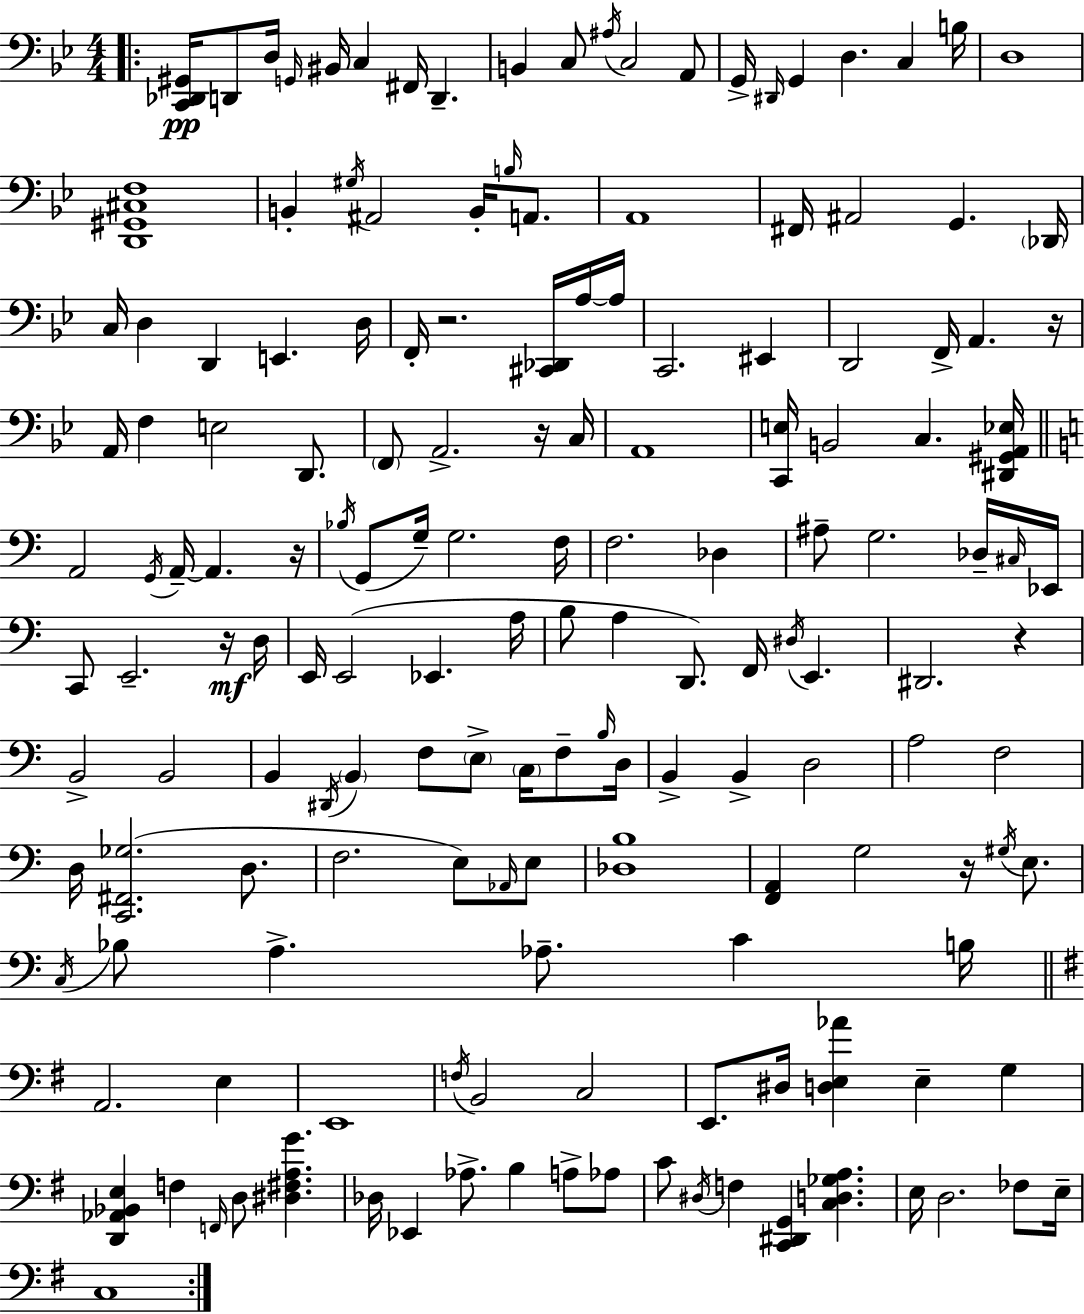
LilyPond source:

{
  \clef bass
  \numericTimeSignature
  \time 4/4
  \key bes \major
  \repeat volta 2 { \bar ".|:" <c, des, gis,>16\pp d,8 d16 \grace { g,16 } bis,16 c4 fis,16 d,4.-- | b,4 c8 \acciaccatura { ais16 } c2 a,8 | g,16-> \grace { dis,16 } g,4 d4. c4 b16 | d1 | \break <d, gis, cis f>1 | b,4-. \acciaccatura { gis16 } ais,2 b,16-. \grace { b16 } a,8. | a,1 | fis,16 ais,2 g,4. \parenthesize des,16 | \break c16 d4 d,4 e,4. d16 | f,16-. r2. <cis, des,>16 a16~ a16 | c,2. eis,4 | d,2 f,16-> a,4. r16 | \break a,16 f4 e2 d,8. | \parenthesize f,8 a,2.-> r16 c16 | a,1 | <c, e>16 b,2 c4. <dis, gis, a, ees>16 | \break \bar "||" \break \key c \major a,2 \acciaccatura { g,16 } a,16--~ a,4. r16 | \acciaccatura { bes16 }( g,8 g16--) g2. f16 | f2. des4 | ais8-- g2. des16-- \grace { cis16 } ees,16 | \break c,8 e,2.-- r16\mf d16 | e,16 e,2( ees,4. a16 | b8 a4 d,8.) f,16 \acciaccatura { dis16 } e,4. | dis,2. r4 | \break b,2-> b,2 | b,4 \acciaccatura { dis,16 } \parenthesize b,4 f8 \parenthesize e8-> \parenthesize c16 f8-- \grace { b16 } d16 | b,4-> b,4-> d2 | a2 f2 | \break d16 <c, fis, ges>2.( d8. | f2. e8) \grace { aes,16 } e8 | <des b>1 | <f, a,>4 g2 r16 \acciaccatura { gis16 } e8. | \break \acciaccatura { c16 } bes8 a4.-> aes8.-- c'4 b16 | \bar "||" \break \key g \major a,2. e4 | e,1 | \acciaccatura { f16 } b,2 c2 | e,8. dis16 <d e aes'>4 e4-- g4 | \break <d, aes, bes, e>4 f4 \grace { f,16 } d8 <dis fis a g'>4. | des16 ees,4 aes8.-> b4 a8-> aes8 | c'8 \acciaccatura { dis16 } f4 <c, dis, g,>4 <c d ges a>4. | e16 d2. fes8 e16-- | \break c1 | }
}